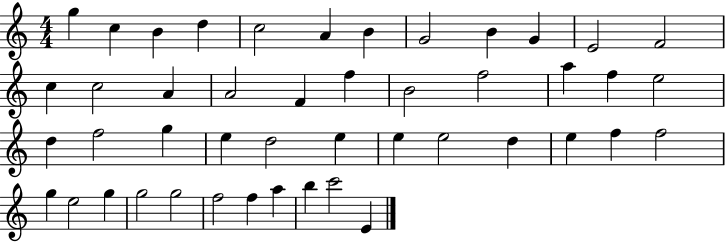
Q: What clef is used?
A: treble